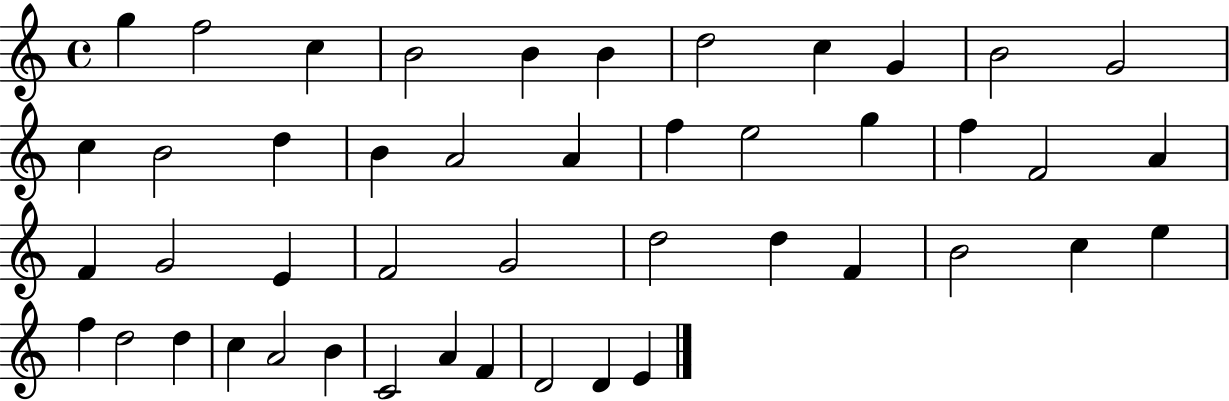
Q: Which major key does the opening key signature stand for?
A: C major